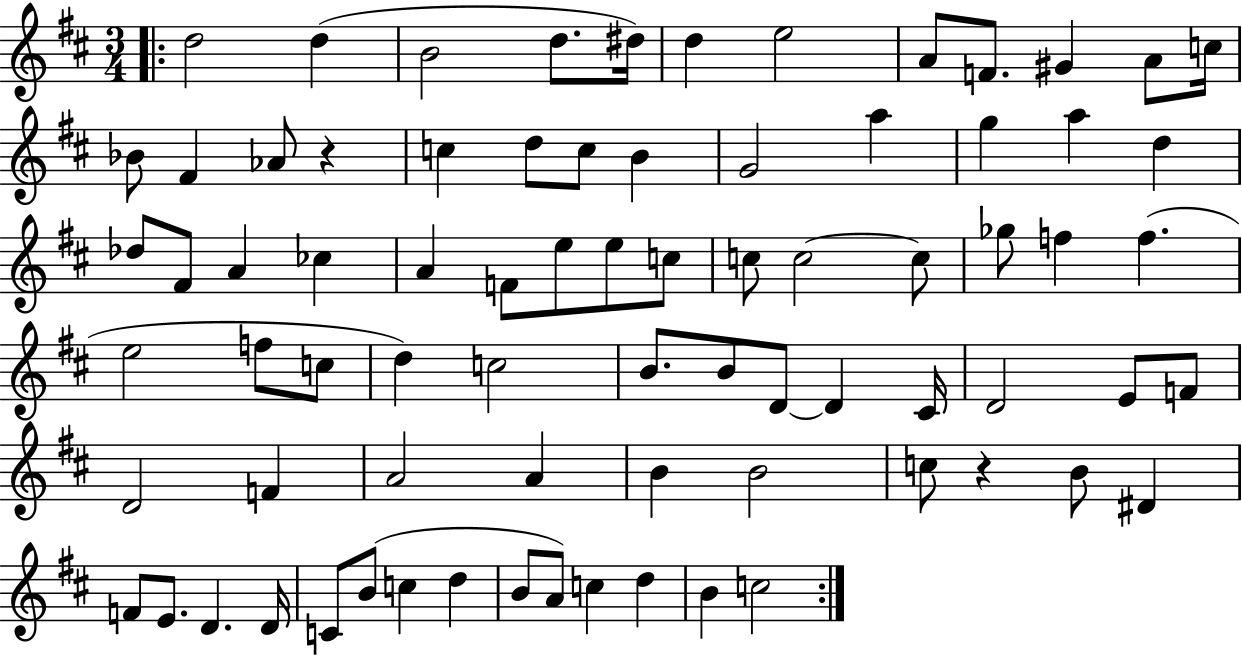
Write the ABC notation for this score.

X:1
T:
M:3/4
L:1/8
K:D
|: d4 (d2 | B4 d3/2 ^d/2) | d2 e4 | A =F3/2 ^G2 A =c/2 |
_B F2 _A z2 | =c2 d =c B2 | G4 a2 | g2 a2 d2 |
_d F A2 _c2 | A2 =F e e =c | =c =c4- =c | _g =f2 (=f3 |
e4 =f =c | d2) =c4 | B3/2 B D- D2 C/2 | D4 E =F |
D4 =F2 | A4 A2 | B2 B4 | =c z2 B ^D2 |
=F E3/2 D3 D/2 | =C (B =c2 d2 | B A) =c2 d2 | B2 =c4 :|